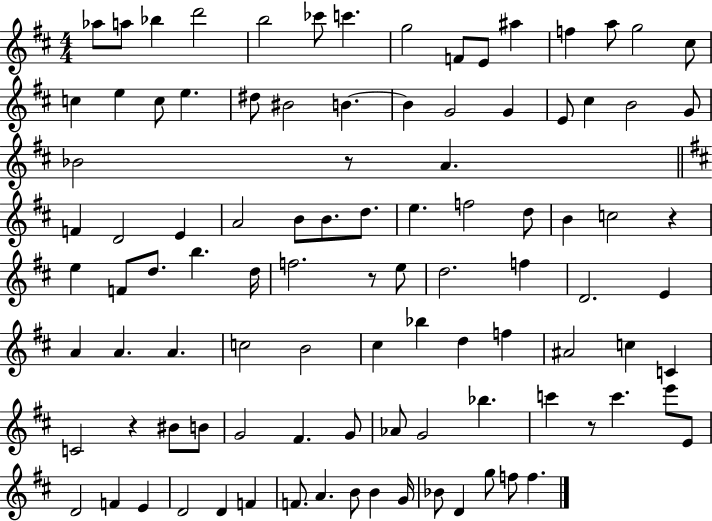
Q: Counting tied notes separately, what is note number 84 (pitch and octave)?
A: D4